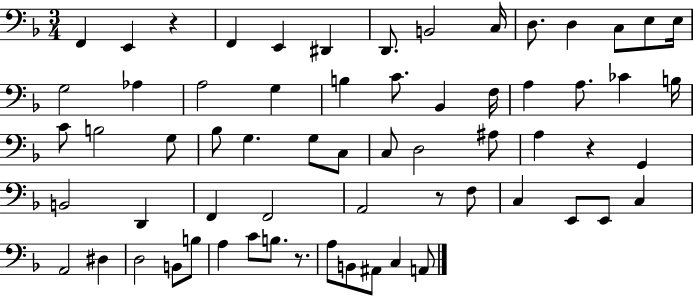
{
  \clef bass
  \numericTimeSignature
  \time 3/4
  \key f \major
  f,4 e,4 r4 | f,4 e,4 dis,4 | d,8. b,2 c16 | d8. d4 c8 e8 e16 | \break g2 aes4 | a2 g4 | b4 c'8. bes,4 f16 | a4 a8. ces'4 b16 | \break c'8 b2 g8 | bes8 g4. g8 c8 | c8 d2 ais8 | a4 r4 g,4 | \break b,2 d,4 | f,4 f,2 | a,2 r8 f8 | c4 e,8 e,8 c4 | \break a,2 dis4 | d2 b,8 b8 | a4 c'8 b8. r8. | a8 b,8 ais,8 c4 a,8 | \break \bar "|."
}